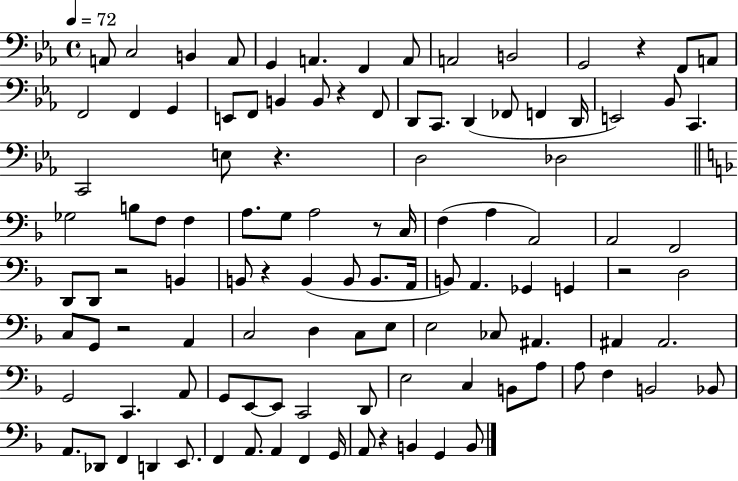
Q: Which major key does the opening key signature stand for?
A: Eb major